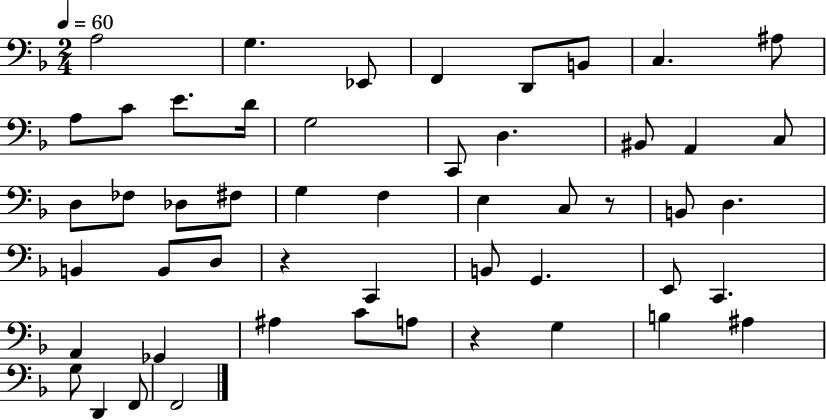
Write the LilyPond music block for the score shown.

{
  \clef bass
  \numericTimeSignature
  \time 2/4
  \key f \major
  \tempo 4 = 60
  a2 | g4. ees,8 | f,4 d,8 b,8 | c4. ais8 | \break a8 c'8 e'8. d'16 | g2 | c,8 d4. | bis,8 a,4 c8 | \break d8 fes8 des8 fis8 | g4 f4 | e4 c8 r8 | b,8 d4. | \break b,4 b,8 d8 | r4 c,4 | b,8 g,4. | e,8 c,4. | \break a,4 ges,4 | ais4 c'8 a8 | r4 g4 | b4 ais4 | \break g8 d,4 f,8 | f,2 | \bar "|."
}